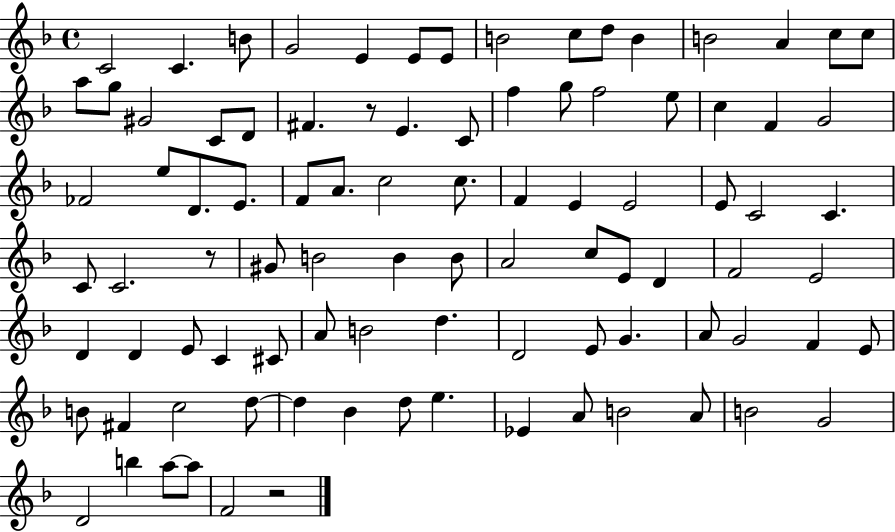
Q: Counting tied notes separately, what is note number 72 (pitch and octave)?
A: B4